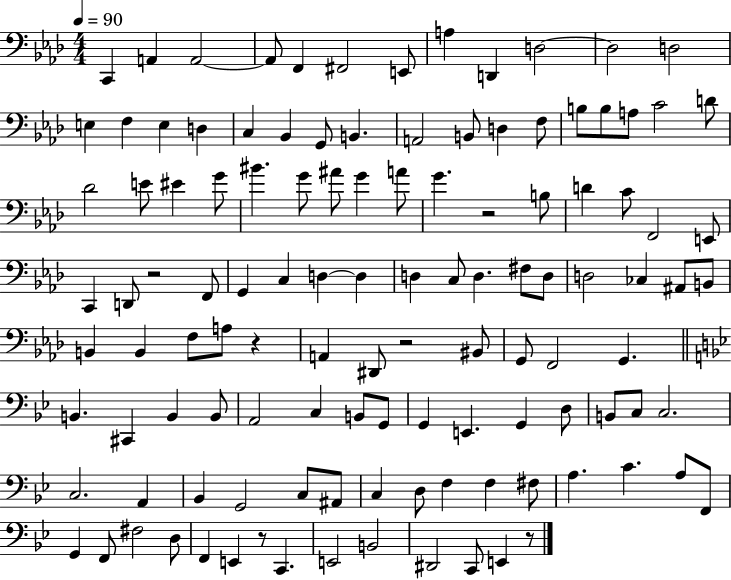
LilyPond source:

{
  \clef bass
  \numericTimeSignature
  \time 4/4
  \key aes \major
  \tempo 4 = 90
  c,4 a,4 a,2~ | a,8 f,4 fis,2 e,8 | a4 d,4 d2~ | d2 d2 | \break e4 f4 e4 d4 | c4 bes,4 g,8 b,4. | a,2 b,8 d4 f8 | b8 b8 a8 c'2 d'8 | \break des'2 e'8 eis'4 g'8 | bis'4. g'8 ais'8 g'4 a'8 | g'4. r2 b8 | d'4 c'8 f,2 e,8 | \break c,4 d,8 r2 f,8 | g,4 c4 d4~ d4 | d4 c8 d4. fis8 d8 | d2 ces4 ais,8 b,8 | \break b,4 b,4 f8 a8 r4 | a,4 dis,8 r2 bis,8 | g,8 f,2 g,4. | \bar "||" \break \key bes \major b,4. cis,4 b,4 b,8 | a,2 c4 b,8 g,8 | g,4 e,4. g,4 d8 | b,8 c8 c2. | \break c2. a,4 | bes,4 g,2 c8 ais,8 | c4 d8 f4 f4 fis8 | a4. c'4. a8 f,8 | \break g,4 f,8 fis2 d8 | f,4 e,4 r8 c,4. | e,2 b,2 | dis,2 c,8 e,4 r8 | \break \bar "|."
}